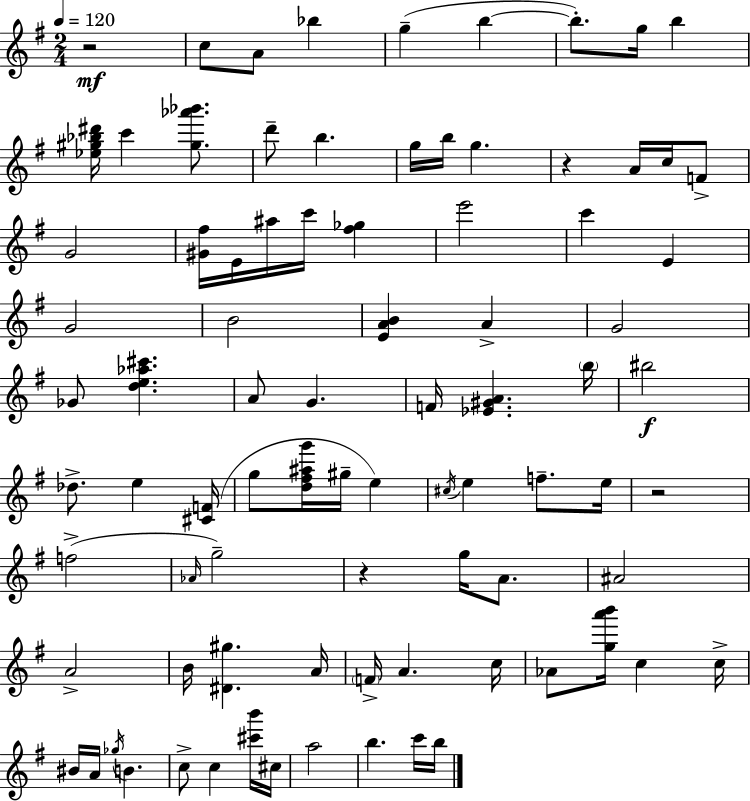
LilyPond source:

{
  \clef treble
  \numericTimeSignature
  \time 2/4
  \key g \major
  \tempo 4 = 120
  r2\mf | c''8 a'8 bes''4 | g''4--( b''4~ | b''8.-.) g''16 b''4 | \break <ees'' gis'' bes'' dis'''>16 c'''4 <gis'' aes''' bes'''>8. | d'''8-- b''4. | g''16 b''16 g''4. | r4 a'16 c''16 f'8-> | \break g'2 | <gis' fis''>16 e'16 ais''16 c'''16 <fis'' ges''>4 | e'''2 | c'''4 e'4 | \break g'2 | b'2 | <e' a' b'>4 a'4-> | g'2 | \break ges'8 <d'' e'' aes'' cis'''>4. | a'8 g'4. | f'16 <ees' gis' a'>4. \parenthesize b''16 | bis''2\f | \break des''8.-> e''4 <cis' f'>16( | g''8 <d'' fis'' ais'' g'''>16 gis''16-- e''4) | \acciaccatura { cis''16 } e''4 f''8.-- e''16 | r2 | \break f''2->( | \grace { aes'16 } g''2--) | r4 g''16 a'8. | ais'2 | \break a'2-> | b'16 <dis' gis''>4. a'16 | \parenthesize f'16-> a'4. c''16 | aes'8 <g'' a''' b'''>16 c''4 c''16-> | \break bis'16 a'16 \acciaccatura { ges''16 } b'4. | c''8-> c''4 <cis''' b'''>16 cis''16 | a''2 | b''4. c'''16 b''16 | \break \bar "|."
}